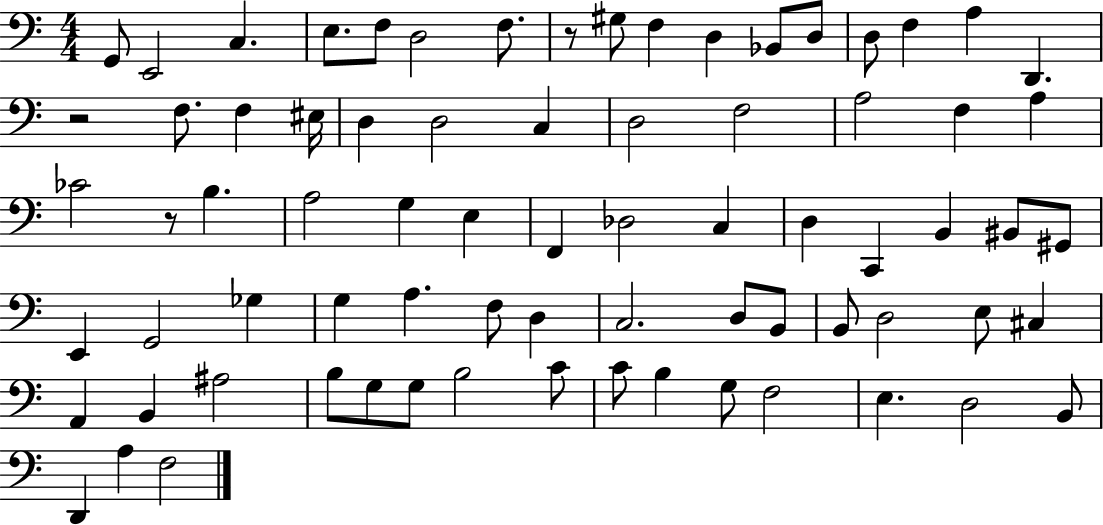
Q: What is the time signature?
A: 4/4